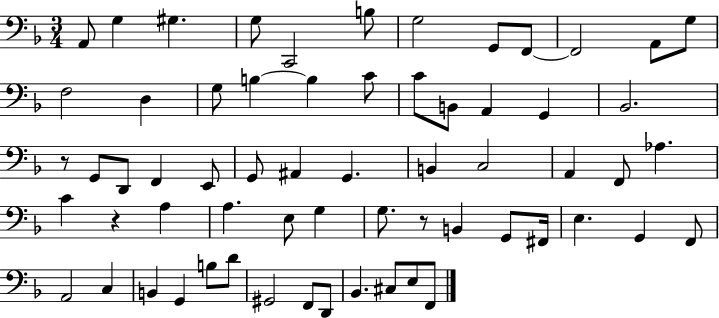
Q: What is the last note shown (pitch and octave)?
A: F2